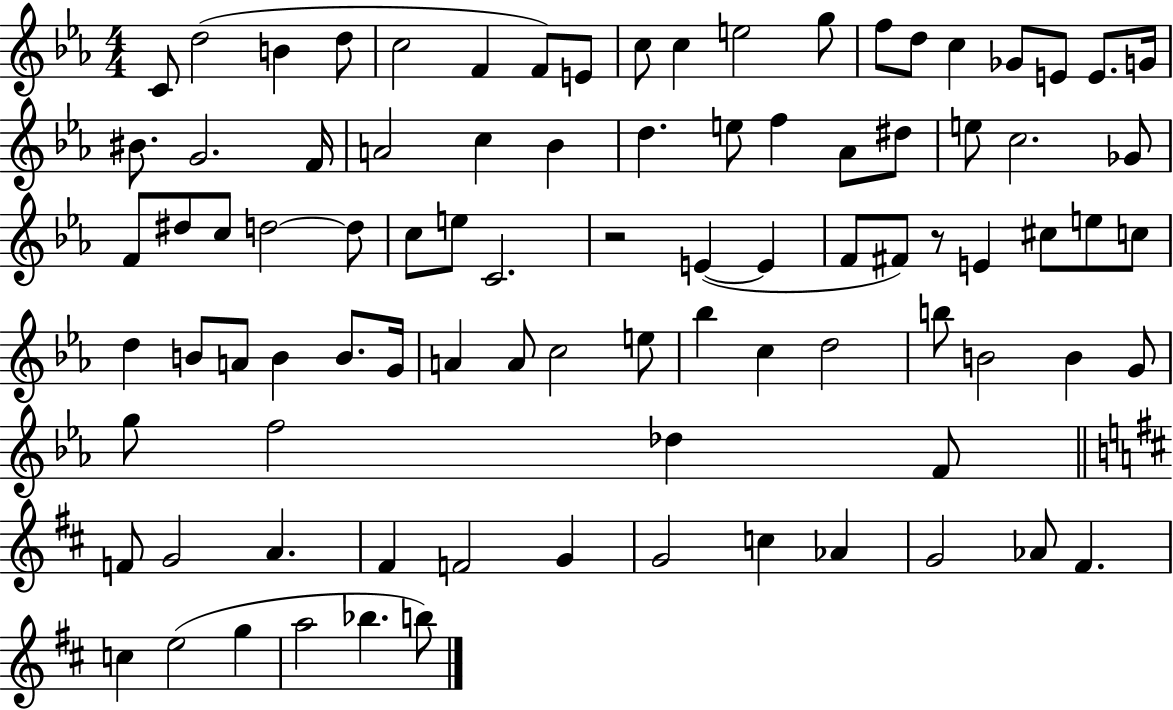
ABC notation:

X:1
T:
M:4/4
L:1/8
K:Eb
C (d4 =B2 d | c4 F2 F) =E | c c2 =e4 g | f d c2 _G =E =E3/2 =G/2 |
^B3/2 G6 F/2 | =A4 c2 B2 | d3 =e f2 A ^d | =e c6 _G |
F ^d c =d4- =d | c =e C6 | z4 (=E2- =E2 | F ^F) z =E2 ^c =e =c |
d2 =B =A =B2 =B3/2 G/2 | =A2 =A c4 =e | b2 c2 d4 | =b =B4 =B2 G |
g f4 _d2 F ||
K:Bm
=F G4 A3 | F2 =F4 G2 | G4 =c2 _A2 | G4 _A F3 |
=c2 (e4 g2 | a4 _b3 =b) |]